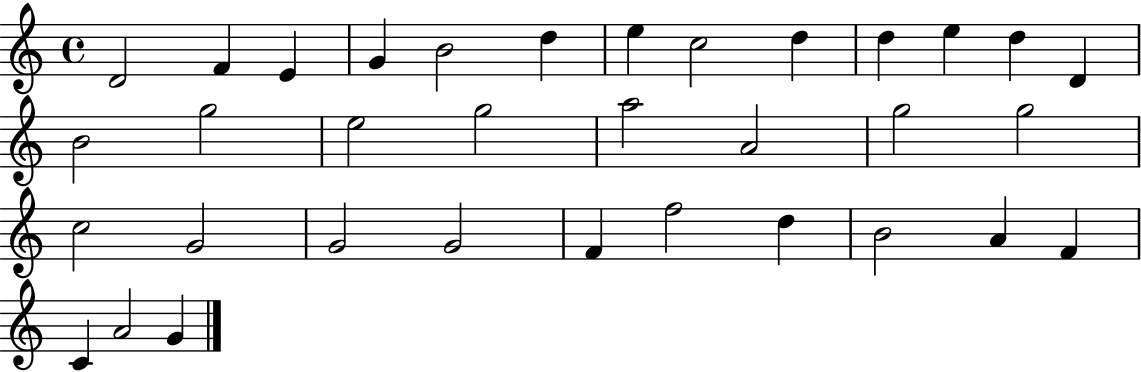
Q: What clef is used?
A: treble